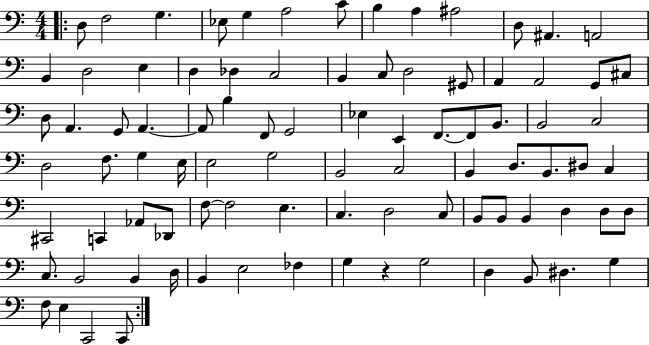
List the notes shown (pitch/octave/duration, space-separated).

D3/e F3/h G3/q. Eb3/e G3/q A3/h C4/e B3/q A3/q A#3/h D3/e A#2/q. A2/h B2/q D3/h E3/q D3/q Db3/q C3/h B2/q C3/e D3/h G#2/e A2/q A2/h G2/e C#3/e D3/e A2/q. G2/e A2/q. A2/e B3/q F2/e G2/h Eb3/q E2/q F2/e. F2/e B2/e. B2/h C3/h D3/h F3/e. G3/q E3/s E3/h G3/h B2/h C3/h B2/q D3/e. B2/e. D#3/e C3/q C#2/h C2/q Ab2/e Db2/e F3/e F3/h E3/q. C3/q. D3/h C3/e B2/e B2/e B2/q D3/q D3/e D3/e C3/e. B2/h B2/q D3/s B2/q E3/h Fb3/q G3/q R/q G3/h D3/q B2/e D#3/q. G3/q F3/e E3/q C2/h C2/e